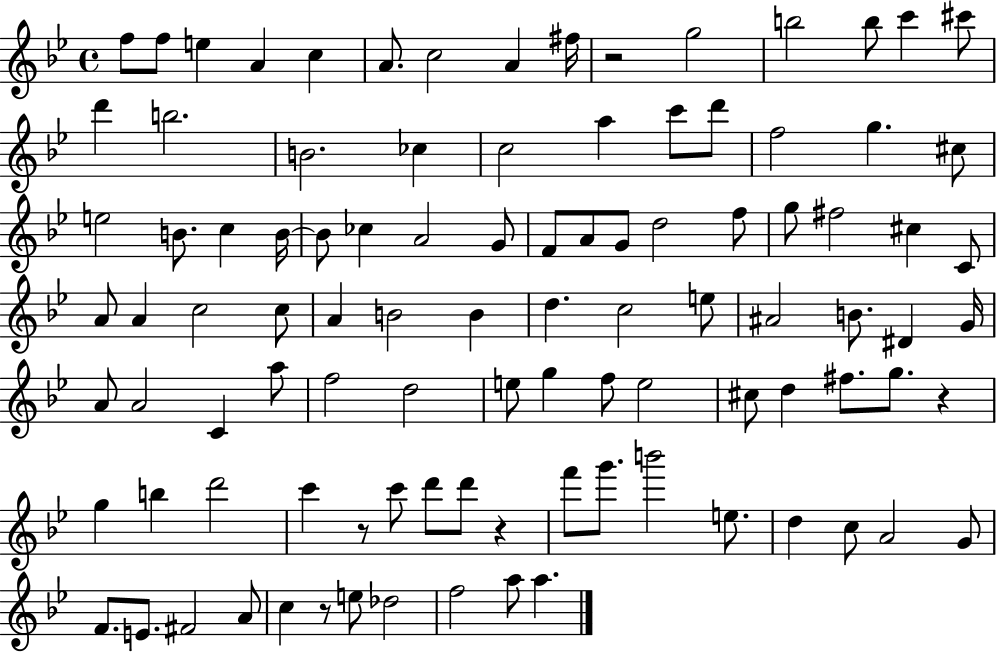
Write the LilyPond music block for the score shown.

{
  \clef treble
  \time 4/4
  \defaultTimeSignature
  \key bes \major
  f''8 f''8 e''4 a'4 c''4 | a'8. c''2 a'4 fis''16 | r2 g''2 | b''2 b''8 c'''4 cis'''8 | \break d'''4 b''2. | b'2. ces''4 | c''2 a''4 c'''8 d'''8 | f''2 g''4. cis''8 | \break e''2 b'8. c''4 b'16~ | b'8 ces''4 a'2 g'8 | f'8 a'8 g'8 d''2 f''8 | g''8 fis''2 cis''4 c'8 | \break a'8 a'4 c''2 c''8 | a'4 b'2 b'4 | d''4. c''2 e''8 | ais'2 b'8. dis'4 g'16 | \break a'8 a'2 c'4 a''8 | f''2 d''2 | e''8 g''4 f''8 e''2 | cis''8 d''4 fis''8. g''8. r4 | \break g''4 b''4 d'''2 | c'''4 r8 c'''8 d'''8 d'''8 r4 | f'''8 g'''8. b'''2 e''8. | d''4 c''8 a'2 g'8 | \break f'8. e'8. fis'2 a'8 | c''4 r8 e''8 des''2 | f''2 a''8 a''4. | \bar "|."
}